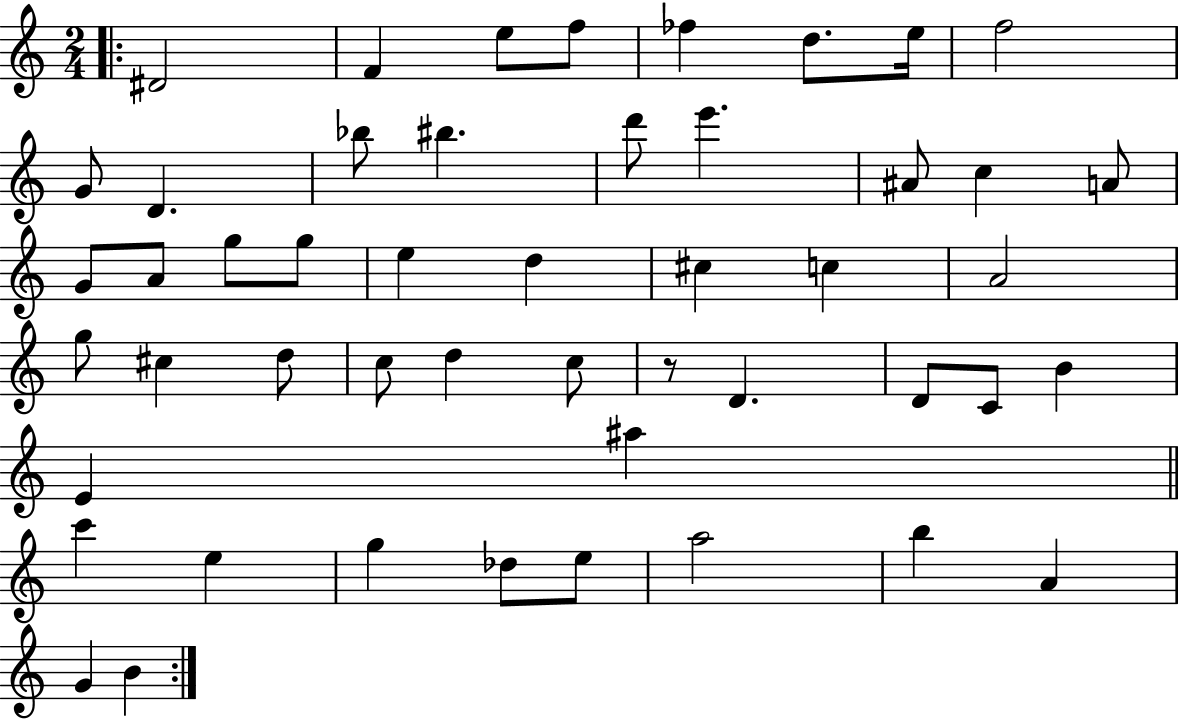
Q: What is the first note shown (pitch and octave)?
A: D#4